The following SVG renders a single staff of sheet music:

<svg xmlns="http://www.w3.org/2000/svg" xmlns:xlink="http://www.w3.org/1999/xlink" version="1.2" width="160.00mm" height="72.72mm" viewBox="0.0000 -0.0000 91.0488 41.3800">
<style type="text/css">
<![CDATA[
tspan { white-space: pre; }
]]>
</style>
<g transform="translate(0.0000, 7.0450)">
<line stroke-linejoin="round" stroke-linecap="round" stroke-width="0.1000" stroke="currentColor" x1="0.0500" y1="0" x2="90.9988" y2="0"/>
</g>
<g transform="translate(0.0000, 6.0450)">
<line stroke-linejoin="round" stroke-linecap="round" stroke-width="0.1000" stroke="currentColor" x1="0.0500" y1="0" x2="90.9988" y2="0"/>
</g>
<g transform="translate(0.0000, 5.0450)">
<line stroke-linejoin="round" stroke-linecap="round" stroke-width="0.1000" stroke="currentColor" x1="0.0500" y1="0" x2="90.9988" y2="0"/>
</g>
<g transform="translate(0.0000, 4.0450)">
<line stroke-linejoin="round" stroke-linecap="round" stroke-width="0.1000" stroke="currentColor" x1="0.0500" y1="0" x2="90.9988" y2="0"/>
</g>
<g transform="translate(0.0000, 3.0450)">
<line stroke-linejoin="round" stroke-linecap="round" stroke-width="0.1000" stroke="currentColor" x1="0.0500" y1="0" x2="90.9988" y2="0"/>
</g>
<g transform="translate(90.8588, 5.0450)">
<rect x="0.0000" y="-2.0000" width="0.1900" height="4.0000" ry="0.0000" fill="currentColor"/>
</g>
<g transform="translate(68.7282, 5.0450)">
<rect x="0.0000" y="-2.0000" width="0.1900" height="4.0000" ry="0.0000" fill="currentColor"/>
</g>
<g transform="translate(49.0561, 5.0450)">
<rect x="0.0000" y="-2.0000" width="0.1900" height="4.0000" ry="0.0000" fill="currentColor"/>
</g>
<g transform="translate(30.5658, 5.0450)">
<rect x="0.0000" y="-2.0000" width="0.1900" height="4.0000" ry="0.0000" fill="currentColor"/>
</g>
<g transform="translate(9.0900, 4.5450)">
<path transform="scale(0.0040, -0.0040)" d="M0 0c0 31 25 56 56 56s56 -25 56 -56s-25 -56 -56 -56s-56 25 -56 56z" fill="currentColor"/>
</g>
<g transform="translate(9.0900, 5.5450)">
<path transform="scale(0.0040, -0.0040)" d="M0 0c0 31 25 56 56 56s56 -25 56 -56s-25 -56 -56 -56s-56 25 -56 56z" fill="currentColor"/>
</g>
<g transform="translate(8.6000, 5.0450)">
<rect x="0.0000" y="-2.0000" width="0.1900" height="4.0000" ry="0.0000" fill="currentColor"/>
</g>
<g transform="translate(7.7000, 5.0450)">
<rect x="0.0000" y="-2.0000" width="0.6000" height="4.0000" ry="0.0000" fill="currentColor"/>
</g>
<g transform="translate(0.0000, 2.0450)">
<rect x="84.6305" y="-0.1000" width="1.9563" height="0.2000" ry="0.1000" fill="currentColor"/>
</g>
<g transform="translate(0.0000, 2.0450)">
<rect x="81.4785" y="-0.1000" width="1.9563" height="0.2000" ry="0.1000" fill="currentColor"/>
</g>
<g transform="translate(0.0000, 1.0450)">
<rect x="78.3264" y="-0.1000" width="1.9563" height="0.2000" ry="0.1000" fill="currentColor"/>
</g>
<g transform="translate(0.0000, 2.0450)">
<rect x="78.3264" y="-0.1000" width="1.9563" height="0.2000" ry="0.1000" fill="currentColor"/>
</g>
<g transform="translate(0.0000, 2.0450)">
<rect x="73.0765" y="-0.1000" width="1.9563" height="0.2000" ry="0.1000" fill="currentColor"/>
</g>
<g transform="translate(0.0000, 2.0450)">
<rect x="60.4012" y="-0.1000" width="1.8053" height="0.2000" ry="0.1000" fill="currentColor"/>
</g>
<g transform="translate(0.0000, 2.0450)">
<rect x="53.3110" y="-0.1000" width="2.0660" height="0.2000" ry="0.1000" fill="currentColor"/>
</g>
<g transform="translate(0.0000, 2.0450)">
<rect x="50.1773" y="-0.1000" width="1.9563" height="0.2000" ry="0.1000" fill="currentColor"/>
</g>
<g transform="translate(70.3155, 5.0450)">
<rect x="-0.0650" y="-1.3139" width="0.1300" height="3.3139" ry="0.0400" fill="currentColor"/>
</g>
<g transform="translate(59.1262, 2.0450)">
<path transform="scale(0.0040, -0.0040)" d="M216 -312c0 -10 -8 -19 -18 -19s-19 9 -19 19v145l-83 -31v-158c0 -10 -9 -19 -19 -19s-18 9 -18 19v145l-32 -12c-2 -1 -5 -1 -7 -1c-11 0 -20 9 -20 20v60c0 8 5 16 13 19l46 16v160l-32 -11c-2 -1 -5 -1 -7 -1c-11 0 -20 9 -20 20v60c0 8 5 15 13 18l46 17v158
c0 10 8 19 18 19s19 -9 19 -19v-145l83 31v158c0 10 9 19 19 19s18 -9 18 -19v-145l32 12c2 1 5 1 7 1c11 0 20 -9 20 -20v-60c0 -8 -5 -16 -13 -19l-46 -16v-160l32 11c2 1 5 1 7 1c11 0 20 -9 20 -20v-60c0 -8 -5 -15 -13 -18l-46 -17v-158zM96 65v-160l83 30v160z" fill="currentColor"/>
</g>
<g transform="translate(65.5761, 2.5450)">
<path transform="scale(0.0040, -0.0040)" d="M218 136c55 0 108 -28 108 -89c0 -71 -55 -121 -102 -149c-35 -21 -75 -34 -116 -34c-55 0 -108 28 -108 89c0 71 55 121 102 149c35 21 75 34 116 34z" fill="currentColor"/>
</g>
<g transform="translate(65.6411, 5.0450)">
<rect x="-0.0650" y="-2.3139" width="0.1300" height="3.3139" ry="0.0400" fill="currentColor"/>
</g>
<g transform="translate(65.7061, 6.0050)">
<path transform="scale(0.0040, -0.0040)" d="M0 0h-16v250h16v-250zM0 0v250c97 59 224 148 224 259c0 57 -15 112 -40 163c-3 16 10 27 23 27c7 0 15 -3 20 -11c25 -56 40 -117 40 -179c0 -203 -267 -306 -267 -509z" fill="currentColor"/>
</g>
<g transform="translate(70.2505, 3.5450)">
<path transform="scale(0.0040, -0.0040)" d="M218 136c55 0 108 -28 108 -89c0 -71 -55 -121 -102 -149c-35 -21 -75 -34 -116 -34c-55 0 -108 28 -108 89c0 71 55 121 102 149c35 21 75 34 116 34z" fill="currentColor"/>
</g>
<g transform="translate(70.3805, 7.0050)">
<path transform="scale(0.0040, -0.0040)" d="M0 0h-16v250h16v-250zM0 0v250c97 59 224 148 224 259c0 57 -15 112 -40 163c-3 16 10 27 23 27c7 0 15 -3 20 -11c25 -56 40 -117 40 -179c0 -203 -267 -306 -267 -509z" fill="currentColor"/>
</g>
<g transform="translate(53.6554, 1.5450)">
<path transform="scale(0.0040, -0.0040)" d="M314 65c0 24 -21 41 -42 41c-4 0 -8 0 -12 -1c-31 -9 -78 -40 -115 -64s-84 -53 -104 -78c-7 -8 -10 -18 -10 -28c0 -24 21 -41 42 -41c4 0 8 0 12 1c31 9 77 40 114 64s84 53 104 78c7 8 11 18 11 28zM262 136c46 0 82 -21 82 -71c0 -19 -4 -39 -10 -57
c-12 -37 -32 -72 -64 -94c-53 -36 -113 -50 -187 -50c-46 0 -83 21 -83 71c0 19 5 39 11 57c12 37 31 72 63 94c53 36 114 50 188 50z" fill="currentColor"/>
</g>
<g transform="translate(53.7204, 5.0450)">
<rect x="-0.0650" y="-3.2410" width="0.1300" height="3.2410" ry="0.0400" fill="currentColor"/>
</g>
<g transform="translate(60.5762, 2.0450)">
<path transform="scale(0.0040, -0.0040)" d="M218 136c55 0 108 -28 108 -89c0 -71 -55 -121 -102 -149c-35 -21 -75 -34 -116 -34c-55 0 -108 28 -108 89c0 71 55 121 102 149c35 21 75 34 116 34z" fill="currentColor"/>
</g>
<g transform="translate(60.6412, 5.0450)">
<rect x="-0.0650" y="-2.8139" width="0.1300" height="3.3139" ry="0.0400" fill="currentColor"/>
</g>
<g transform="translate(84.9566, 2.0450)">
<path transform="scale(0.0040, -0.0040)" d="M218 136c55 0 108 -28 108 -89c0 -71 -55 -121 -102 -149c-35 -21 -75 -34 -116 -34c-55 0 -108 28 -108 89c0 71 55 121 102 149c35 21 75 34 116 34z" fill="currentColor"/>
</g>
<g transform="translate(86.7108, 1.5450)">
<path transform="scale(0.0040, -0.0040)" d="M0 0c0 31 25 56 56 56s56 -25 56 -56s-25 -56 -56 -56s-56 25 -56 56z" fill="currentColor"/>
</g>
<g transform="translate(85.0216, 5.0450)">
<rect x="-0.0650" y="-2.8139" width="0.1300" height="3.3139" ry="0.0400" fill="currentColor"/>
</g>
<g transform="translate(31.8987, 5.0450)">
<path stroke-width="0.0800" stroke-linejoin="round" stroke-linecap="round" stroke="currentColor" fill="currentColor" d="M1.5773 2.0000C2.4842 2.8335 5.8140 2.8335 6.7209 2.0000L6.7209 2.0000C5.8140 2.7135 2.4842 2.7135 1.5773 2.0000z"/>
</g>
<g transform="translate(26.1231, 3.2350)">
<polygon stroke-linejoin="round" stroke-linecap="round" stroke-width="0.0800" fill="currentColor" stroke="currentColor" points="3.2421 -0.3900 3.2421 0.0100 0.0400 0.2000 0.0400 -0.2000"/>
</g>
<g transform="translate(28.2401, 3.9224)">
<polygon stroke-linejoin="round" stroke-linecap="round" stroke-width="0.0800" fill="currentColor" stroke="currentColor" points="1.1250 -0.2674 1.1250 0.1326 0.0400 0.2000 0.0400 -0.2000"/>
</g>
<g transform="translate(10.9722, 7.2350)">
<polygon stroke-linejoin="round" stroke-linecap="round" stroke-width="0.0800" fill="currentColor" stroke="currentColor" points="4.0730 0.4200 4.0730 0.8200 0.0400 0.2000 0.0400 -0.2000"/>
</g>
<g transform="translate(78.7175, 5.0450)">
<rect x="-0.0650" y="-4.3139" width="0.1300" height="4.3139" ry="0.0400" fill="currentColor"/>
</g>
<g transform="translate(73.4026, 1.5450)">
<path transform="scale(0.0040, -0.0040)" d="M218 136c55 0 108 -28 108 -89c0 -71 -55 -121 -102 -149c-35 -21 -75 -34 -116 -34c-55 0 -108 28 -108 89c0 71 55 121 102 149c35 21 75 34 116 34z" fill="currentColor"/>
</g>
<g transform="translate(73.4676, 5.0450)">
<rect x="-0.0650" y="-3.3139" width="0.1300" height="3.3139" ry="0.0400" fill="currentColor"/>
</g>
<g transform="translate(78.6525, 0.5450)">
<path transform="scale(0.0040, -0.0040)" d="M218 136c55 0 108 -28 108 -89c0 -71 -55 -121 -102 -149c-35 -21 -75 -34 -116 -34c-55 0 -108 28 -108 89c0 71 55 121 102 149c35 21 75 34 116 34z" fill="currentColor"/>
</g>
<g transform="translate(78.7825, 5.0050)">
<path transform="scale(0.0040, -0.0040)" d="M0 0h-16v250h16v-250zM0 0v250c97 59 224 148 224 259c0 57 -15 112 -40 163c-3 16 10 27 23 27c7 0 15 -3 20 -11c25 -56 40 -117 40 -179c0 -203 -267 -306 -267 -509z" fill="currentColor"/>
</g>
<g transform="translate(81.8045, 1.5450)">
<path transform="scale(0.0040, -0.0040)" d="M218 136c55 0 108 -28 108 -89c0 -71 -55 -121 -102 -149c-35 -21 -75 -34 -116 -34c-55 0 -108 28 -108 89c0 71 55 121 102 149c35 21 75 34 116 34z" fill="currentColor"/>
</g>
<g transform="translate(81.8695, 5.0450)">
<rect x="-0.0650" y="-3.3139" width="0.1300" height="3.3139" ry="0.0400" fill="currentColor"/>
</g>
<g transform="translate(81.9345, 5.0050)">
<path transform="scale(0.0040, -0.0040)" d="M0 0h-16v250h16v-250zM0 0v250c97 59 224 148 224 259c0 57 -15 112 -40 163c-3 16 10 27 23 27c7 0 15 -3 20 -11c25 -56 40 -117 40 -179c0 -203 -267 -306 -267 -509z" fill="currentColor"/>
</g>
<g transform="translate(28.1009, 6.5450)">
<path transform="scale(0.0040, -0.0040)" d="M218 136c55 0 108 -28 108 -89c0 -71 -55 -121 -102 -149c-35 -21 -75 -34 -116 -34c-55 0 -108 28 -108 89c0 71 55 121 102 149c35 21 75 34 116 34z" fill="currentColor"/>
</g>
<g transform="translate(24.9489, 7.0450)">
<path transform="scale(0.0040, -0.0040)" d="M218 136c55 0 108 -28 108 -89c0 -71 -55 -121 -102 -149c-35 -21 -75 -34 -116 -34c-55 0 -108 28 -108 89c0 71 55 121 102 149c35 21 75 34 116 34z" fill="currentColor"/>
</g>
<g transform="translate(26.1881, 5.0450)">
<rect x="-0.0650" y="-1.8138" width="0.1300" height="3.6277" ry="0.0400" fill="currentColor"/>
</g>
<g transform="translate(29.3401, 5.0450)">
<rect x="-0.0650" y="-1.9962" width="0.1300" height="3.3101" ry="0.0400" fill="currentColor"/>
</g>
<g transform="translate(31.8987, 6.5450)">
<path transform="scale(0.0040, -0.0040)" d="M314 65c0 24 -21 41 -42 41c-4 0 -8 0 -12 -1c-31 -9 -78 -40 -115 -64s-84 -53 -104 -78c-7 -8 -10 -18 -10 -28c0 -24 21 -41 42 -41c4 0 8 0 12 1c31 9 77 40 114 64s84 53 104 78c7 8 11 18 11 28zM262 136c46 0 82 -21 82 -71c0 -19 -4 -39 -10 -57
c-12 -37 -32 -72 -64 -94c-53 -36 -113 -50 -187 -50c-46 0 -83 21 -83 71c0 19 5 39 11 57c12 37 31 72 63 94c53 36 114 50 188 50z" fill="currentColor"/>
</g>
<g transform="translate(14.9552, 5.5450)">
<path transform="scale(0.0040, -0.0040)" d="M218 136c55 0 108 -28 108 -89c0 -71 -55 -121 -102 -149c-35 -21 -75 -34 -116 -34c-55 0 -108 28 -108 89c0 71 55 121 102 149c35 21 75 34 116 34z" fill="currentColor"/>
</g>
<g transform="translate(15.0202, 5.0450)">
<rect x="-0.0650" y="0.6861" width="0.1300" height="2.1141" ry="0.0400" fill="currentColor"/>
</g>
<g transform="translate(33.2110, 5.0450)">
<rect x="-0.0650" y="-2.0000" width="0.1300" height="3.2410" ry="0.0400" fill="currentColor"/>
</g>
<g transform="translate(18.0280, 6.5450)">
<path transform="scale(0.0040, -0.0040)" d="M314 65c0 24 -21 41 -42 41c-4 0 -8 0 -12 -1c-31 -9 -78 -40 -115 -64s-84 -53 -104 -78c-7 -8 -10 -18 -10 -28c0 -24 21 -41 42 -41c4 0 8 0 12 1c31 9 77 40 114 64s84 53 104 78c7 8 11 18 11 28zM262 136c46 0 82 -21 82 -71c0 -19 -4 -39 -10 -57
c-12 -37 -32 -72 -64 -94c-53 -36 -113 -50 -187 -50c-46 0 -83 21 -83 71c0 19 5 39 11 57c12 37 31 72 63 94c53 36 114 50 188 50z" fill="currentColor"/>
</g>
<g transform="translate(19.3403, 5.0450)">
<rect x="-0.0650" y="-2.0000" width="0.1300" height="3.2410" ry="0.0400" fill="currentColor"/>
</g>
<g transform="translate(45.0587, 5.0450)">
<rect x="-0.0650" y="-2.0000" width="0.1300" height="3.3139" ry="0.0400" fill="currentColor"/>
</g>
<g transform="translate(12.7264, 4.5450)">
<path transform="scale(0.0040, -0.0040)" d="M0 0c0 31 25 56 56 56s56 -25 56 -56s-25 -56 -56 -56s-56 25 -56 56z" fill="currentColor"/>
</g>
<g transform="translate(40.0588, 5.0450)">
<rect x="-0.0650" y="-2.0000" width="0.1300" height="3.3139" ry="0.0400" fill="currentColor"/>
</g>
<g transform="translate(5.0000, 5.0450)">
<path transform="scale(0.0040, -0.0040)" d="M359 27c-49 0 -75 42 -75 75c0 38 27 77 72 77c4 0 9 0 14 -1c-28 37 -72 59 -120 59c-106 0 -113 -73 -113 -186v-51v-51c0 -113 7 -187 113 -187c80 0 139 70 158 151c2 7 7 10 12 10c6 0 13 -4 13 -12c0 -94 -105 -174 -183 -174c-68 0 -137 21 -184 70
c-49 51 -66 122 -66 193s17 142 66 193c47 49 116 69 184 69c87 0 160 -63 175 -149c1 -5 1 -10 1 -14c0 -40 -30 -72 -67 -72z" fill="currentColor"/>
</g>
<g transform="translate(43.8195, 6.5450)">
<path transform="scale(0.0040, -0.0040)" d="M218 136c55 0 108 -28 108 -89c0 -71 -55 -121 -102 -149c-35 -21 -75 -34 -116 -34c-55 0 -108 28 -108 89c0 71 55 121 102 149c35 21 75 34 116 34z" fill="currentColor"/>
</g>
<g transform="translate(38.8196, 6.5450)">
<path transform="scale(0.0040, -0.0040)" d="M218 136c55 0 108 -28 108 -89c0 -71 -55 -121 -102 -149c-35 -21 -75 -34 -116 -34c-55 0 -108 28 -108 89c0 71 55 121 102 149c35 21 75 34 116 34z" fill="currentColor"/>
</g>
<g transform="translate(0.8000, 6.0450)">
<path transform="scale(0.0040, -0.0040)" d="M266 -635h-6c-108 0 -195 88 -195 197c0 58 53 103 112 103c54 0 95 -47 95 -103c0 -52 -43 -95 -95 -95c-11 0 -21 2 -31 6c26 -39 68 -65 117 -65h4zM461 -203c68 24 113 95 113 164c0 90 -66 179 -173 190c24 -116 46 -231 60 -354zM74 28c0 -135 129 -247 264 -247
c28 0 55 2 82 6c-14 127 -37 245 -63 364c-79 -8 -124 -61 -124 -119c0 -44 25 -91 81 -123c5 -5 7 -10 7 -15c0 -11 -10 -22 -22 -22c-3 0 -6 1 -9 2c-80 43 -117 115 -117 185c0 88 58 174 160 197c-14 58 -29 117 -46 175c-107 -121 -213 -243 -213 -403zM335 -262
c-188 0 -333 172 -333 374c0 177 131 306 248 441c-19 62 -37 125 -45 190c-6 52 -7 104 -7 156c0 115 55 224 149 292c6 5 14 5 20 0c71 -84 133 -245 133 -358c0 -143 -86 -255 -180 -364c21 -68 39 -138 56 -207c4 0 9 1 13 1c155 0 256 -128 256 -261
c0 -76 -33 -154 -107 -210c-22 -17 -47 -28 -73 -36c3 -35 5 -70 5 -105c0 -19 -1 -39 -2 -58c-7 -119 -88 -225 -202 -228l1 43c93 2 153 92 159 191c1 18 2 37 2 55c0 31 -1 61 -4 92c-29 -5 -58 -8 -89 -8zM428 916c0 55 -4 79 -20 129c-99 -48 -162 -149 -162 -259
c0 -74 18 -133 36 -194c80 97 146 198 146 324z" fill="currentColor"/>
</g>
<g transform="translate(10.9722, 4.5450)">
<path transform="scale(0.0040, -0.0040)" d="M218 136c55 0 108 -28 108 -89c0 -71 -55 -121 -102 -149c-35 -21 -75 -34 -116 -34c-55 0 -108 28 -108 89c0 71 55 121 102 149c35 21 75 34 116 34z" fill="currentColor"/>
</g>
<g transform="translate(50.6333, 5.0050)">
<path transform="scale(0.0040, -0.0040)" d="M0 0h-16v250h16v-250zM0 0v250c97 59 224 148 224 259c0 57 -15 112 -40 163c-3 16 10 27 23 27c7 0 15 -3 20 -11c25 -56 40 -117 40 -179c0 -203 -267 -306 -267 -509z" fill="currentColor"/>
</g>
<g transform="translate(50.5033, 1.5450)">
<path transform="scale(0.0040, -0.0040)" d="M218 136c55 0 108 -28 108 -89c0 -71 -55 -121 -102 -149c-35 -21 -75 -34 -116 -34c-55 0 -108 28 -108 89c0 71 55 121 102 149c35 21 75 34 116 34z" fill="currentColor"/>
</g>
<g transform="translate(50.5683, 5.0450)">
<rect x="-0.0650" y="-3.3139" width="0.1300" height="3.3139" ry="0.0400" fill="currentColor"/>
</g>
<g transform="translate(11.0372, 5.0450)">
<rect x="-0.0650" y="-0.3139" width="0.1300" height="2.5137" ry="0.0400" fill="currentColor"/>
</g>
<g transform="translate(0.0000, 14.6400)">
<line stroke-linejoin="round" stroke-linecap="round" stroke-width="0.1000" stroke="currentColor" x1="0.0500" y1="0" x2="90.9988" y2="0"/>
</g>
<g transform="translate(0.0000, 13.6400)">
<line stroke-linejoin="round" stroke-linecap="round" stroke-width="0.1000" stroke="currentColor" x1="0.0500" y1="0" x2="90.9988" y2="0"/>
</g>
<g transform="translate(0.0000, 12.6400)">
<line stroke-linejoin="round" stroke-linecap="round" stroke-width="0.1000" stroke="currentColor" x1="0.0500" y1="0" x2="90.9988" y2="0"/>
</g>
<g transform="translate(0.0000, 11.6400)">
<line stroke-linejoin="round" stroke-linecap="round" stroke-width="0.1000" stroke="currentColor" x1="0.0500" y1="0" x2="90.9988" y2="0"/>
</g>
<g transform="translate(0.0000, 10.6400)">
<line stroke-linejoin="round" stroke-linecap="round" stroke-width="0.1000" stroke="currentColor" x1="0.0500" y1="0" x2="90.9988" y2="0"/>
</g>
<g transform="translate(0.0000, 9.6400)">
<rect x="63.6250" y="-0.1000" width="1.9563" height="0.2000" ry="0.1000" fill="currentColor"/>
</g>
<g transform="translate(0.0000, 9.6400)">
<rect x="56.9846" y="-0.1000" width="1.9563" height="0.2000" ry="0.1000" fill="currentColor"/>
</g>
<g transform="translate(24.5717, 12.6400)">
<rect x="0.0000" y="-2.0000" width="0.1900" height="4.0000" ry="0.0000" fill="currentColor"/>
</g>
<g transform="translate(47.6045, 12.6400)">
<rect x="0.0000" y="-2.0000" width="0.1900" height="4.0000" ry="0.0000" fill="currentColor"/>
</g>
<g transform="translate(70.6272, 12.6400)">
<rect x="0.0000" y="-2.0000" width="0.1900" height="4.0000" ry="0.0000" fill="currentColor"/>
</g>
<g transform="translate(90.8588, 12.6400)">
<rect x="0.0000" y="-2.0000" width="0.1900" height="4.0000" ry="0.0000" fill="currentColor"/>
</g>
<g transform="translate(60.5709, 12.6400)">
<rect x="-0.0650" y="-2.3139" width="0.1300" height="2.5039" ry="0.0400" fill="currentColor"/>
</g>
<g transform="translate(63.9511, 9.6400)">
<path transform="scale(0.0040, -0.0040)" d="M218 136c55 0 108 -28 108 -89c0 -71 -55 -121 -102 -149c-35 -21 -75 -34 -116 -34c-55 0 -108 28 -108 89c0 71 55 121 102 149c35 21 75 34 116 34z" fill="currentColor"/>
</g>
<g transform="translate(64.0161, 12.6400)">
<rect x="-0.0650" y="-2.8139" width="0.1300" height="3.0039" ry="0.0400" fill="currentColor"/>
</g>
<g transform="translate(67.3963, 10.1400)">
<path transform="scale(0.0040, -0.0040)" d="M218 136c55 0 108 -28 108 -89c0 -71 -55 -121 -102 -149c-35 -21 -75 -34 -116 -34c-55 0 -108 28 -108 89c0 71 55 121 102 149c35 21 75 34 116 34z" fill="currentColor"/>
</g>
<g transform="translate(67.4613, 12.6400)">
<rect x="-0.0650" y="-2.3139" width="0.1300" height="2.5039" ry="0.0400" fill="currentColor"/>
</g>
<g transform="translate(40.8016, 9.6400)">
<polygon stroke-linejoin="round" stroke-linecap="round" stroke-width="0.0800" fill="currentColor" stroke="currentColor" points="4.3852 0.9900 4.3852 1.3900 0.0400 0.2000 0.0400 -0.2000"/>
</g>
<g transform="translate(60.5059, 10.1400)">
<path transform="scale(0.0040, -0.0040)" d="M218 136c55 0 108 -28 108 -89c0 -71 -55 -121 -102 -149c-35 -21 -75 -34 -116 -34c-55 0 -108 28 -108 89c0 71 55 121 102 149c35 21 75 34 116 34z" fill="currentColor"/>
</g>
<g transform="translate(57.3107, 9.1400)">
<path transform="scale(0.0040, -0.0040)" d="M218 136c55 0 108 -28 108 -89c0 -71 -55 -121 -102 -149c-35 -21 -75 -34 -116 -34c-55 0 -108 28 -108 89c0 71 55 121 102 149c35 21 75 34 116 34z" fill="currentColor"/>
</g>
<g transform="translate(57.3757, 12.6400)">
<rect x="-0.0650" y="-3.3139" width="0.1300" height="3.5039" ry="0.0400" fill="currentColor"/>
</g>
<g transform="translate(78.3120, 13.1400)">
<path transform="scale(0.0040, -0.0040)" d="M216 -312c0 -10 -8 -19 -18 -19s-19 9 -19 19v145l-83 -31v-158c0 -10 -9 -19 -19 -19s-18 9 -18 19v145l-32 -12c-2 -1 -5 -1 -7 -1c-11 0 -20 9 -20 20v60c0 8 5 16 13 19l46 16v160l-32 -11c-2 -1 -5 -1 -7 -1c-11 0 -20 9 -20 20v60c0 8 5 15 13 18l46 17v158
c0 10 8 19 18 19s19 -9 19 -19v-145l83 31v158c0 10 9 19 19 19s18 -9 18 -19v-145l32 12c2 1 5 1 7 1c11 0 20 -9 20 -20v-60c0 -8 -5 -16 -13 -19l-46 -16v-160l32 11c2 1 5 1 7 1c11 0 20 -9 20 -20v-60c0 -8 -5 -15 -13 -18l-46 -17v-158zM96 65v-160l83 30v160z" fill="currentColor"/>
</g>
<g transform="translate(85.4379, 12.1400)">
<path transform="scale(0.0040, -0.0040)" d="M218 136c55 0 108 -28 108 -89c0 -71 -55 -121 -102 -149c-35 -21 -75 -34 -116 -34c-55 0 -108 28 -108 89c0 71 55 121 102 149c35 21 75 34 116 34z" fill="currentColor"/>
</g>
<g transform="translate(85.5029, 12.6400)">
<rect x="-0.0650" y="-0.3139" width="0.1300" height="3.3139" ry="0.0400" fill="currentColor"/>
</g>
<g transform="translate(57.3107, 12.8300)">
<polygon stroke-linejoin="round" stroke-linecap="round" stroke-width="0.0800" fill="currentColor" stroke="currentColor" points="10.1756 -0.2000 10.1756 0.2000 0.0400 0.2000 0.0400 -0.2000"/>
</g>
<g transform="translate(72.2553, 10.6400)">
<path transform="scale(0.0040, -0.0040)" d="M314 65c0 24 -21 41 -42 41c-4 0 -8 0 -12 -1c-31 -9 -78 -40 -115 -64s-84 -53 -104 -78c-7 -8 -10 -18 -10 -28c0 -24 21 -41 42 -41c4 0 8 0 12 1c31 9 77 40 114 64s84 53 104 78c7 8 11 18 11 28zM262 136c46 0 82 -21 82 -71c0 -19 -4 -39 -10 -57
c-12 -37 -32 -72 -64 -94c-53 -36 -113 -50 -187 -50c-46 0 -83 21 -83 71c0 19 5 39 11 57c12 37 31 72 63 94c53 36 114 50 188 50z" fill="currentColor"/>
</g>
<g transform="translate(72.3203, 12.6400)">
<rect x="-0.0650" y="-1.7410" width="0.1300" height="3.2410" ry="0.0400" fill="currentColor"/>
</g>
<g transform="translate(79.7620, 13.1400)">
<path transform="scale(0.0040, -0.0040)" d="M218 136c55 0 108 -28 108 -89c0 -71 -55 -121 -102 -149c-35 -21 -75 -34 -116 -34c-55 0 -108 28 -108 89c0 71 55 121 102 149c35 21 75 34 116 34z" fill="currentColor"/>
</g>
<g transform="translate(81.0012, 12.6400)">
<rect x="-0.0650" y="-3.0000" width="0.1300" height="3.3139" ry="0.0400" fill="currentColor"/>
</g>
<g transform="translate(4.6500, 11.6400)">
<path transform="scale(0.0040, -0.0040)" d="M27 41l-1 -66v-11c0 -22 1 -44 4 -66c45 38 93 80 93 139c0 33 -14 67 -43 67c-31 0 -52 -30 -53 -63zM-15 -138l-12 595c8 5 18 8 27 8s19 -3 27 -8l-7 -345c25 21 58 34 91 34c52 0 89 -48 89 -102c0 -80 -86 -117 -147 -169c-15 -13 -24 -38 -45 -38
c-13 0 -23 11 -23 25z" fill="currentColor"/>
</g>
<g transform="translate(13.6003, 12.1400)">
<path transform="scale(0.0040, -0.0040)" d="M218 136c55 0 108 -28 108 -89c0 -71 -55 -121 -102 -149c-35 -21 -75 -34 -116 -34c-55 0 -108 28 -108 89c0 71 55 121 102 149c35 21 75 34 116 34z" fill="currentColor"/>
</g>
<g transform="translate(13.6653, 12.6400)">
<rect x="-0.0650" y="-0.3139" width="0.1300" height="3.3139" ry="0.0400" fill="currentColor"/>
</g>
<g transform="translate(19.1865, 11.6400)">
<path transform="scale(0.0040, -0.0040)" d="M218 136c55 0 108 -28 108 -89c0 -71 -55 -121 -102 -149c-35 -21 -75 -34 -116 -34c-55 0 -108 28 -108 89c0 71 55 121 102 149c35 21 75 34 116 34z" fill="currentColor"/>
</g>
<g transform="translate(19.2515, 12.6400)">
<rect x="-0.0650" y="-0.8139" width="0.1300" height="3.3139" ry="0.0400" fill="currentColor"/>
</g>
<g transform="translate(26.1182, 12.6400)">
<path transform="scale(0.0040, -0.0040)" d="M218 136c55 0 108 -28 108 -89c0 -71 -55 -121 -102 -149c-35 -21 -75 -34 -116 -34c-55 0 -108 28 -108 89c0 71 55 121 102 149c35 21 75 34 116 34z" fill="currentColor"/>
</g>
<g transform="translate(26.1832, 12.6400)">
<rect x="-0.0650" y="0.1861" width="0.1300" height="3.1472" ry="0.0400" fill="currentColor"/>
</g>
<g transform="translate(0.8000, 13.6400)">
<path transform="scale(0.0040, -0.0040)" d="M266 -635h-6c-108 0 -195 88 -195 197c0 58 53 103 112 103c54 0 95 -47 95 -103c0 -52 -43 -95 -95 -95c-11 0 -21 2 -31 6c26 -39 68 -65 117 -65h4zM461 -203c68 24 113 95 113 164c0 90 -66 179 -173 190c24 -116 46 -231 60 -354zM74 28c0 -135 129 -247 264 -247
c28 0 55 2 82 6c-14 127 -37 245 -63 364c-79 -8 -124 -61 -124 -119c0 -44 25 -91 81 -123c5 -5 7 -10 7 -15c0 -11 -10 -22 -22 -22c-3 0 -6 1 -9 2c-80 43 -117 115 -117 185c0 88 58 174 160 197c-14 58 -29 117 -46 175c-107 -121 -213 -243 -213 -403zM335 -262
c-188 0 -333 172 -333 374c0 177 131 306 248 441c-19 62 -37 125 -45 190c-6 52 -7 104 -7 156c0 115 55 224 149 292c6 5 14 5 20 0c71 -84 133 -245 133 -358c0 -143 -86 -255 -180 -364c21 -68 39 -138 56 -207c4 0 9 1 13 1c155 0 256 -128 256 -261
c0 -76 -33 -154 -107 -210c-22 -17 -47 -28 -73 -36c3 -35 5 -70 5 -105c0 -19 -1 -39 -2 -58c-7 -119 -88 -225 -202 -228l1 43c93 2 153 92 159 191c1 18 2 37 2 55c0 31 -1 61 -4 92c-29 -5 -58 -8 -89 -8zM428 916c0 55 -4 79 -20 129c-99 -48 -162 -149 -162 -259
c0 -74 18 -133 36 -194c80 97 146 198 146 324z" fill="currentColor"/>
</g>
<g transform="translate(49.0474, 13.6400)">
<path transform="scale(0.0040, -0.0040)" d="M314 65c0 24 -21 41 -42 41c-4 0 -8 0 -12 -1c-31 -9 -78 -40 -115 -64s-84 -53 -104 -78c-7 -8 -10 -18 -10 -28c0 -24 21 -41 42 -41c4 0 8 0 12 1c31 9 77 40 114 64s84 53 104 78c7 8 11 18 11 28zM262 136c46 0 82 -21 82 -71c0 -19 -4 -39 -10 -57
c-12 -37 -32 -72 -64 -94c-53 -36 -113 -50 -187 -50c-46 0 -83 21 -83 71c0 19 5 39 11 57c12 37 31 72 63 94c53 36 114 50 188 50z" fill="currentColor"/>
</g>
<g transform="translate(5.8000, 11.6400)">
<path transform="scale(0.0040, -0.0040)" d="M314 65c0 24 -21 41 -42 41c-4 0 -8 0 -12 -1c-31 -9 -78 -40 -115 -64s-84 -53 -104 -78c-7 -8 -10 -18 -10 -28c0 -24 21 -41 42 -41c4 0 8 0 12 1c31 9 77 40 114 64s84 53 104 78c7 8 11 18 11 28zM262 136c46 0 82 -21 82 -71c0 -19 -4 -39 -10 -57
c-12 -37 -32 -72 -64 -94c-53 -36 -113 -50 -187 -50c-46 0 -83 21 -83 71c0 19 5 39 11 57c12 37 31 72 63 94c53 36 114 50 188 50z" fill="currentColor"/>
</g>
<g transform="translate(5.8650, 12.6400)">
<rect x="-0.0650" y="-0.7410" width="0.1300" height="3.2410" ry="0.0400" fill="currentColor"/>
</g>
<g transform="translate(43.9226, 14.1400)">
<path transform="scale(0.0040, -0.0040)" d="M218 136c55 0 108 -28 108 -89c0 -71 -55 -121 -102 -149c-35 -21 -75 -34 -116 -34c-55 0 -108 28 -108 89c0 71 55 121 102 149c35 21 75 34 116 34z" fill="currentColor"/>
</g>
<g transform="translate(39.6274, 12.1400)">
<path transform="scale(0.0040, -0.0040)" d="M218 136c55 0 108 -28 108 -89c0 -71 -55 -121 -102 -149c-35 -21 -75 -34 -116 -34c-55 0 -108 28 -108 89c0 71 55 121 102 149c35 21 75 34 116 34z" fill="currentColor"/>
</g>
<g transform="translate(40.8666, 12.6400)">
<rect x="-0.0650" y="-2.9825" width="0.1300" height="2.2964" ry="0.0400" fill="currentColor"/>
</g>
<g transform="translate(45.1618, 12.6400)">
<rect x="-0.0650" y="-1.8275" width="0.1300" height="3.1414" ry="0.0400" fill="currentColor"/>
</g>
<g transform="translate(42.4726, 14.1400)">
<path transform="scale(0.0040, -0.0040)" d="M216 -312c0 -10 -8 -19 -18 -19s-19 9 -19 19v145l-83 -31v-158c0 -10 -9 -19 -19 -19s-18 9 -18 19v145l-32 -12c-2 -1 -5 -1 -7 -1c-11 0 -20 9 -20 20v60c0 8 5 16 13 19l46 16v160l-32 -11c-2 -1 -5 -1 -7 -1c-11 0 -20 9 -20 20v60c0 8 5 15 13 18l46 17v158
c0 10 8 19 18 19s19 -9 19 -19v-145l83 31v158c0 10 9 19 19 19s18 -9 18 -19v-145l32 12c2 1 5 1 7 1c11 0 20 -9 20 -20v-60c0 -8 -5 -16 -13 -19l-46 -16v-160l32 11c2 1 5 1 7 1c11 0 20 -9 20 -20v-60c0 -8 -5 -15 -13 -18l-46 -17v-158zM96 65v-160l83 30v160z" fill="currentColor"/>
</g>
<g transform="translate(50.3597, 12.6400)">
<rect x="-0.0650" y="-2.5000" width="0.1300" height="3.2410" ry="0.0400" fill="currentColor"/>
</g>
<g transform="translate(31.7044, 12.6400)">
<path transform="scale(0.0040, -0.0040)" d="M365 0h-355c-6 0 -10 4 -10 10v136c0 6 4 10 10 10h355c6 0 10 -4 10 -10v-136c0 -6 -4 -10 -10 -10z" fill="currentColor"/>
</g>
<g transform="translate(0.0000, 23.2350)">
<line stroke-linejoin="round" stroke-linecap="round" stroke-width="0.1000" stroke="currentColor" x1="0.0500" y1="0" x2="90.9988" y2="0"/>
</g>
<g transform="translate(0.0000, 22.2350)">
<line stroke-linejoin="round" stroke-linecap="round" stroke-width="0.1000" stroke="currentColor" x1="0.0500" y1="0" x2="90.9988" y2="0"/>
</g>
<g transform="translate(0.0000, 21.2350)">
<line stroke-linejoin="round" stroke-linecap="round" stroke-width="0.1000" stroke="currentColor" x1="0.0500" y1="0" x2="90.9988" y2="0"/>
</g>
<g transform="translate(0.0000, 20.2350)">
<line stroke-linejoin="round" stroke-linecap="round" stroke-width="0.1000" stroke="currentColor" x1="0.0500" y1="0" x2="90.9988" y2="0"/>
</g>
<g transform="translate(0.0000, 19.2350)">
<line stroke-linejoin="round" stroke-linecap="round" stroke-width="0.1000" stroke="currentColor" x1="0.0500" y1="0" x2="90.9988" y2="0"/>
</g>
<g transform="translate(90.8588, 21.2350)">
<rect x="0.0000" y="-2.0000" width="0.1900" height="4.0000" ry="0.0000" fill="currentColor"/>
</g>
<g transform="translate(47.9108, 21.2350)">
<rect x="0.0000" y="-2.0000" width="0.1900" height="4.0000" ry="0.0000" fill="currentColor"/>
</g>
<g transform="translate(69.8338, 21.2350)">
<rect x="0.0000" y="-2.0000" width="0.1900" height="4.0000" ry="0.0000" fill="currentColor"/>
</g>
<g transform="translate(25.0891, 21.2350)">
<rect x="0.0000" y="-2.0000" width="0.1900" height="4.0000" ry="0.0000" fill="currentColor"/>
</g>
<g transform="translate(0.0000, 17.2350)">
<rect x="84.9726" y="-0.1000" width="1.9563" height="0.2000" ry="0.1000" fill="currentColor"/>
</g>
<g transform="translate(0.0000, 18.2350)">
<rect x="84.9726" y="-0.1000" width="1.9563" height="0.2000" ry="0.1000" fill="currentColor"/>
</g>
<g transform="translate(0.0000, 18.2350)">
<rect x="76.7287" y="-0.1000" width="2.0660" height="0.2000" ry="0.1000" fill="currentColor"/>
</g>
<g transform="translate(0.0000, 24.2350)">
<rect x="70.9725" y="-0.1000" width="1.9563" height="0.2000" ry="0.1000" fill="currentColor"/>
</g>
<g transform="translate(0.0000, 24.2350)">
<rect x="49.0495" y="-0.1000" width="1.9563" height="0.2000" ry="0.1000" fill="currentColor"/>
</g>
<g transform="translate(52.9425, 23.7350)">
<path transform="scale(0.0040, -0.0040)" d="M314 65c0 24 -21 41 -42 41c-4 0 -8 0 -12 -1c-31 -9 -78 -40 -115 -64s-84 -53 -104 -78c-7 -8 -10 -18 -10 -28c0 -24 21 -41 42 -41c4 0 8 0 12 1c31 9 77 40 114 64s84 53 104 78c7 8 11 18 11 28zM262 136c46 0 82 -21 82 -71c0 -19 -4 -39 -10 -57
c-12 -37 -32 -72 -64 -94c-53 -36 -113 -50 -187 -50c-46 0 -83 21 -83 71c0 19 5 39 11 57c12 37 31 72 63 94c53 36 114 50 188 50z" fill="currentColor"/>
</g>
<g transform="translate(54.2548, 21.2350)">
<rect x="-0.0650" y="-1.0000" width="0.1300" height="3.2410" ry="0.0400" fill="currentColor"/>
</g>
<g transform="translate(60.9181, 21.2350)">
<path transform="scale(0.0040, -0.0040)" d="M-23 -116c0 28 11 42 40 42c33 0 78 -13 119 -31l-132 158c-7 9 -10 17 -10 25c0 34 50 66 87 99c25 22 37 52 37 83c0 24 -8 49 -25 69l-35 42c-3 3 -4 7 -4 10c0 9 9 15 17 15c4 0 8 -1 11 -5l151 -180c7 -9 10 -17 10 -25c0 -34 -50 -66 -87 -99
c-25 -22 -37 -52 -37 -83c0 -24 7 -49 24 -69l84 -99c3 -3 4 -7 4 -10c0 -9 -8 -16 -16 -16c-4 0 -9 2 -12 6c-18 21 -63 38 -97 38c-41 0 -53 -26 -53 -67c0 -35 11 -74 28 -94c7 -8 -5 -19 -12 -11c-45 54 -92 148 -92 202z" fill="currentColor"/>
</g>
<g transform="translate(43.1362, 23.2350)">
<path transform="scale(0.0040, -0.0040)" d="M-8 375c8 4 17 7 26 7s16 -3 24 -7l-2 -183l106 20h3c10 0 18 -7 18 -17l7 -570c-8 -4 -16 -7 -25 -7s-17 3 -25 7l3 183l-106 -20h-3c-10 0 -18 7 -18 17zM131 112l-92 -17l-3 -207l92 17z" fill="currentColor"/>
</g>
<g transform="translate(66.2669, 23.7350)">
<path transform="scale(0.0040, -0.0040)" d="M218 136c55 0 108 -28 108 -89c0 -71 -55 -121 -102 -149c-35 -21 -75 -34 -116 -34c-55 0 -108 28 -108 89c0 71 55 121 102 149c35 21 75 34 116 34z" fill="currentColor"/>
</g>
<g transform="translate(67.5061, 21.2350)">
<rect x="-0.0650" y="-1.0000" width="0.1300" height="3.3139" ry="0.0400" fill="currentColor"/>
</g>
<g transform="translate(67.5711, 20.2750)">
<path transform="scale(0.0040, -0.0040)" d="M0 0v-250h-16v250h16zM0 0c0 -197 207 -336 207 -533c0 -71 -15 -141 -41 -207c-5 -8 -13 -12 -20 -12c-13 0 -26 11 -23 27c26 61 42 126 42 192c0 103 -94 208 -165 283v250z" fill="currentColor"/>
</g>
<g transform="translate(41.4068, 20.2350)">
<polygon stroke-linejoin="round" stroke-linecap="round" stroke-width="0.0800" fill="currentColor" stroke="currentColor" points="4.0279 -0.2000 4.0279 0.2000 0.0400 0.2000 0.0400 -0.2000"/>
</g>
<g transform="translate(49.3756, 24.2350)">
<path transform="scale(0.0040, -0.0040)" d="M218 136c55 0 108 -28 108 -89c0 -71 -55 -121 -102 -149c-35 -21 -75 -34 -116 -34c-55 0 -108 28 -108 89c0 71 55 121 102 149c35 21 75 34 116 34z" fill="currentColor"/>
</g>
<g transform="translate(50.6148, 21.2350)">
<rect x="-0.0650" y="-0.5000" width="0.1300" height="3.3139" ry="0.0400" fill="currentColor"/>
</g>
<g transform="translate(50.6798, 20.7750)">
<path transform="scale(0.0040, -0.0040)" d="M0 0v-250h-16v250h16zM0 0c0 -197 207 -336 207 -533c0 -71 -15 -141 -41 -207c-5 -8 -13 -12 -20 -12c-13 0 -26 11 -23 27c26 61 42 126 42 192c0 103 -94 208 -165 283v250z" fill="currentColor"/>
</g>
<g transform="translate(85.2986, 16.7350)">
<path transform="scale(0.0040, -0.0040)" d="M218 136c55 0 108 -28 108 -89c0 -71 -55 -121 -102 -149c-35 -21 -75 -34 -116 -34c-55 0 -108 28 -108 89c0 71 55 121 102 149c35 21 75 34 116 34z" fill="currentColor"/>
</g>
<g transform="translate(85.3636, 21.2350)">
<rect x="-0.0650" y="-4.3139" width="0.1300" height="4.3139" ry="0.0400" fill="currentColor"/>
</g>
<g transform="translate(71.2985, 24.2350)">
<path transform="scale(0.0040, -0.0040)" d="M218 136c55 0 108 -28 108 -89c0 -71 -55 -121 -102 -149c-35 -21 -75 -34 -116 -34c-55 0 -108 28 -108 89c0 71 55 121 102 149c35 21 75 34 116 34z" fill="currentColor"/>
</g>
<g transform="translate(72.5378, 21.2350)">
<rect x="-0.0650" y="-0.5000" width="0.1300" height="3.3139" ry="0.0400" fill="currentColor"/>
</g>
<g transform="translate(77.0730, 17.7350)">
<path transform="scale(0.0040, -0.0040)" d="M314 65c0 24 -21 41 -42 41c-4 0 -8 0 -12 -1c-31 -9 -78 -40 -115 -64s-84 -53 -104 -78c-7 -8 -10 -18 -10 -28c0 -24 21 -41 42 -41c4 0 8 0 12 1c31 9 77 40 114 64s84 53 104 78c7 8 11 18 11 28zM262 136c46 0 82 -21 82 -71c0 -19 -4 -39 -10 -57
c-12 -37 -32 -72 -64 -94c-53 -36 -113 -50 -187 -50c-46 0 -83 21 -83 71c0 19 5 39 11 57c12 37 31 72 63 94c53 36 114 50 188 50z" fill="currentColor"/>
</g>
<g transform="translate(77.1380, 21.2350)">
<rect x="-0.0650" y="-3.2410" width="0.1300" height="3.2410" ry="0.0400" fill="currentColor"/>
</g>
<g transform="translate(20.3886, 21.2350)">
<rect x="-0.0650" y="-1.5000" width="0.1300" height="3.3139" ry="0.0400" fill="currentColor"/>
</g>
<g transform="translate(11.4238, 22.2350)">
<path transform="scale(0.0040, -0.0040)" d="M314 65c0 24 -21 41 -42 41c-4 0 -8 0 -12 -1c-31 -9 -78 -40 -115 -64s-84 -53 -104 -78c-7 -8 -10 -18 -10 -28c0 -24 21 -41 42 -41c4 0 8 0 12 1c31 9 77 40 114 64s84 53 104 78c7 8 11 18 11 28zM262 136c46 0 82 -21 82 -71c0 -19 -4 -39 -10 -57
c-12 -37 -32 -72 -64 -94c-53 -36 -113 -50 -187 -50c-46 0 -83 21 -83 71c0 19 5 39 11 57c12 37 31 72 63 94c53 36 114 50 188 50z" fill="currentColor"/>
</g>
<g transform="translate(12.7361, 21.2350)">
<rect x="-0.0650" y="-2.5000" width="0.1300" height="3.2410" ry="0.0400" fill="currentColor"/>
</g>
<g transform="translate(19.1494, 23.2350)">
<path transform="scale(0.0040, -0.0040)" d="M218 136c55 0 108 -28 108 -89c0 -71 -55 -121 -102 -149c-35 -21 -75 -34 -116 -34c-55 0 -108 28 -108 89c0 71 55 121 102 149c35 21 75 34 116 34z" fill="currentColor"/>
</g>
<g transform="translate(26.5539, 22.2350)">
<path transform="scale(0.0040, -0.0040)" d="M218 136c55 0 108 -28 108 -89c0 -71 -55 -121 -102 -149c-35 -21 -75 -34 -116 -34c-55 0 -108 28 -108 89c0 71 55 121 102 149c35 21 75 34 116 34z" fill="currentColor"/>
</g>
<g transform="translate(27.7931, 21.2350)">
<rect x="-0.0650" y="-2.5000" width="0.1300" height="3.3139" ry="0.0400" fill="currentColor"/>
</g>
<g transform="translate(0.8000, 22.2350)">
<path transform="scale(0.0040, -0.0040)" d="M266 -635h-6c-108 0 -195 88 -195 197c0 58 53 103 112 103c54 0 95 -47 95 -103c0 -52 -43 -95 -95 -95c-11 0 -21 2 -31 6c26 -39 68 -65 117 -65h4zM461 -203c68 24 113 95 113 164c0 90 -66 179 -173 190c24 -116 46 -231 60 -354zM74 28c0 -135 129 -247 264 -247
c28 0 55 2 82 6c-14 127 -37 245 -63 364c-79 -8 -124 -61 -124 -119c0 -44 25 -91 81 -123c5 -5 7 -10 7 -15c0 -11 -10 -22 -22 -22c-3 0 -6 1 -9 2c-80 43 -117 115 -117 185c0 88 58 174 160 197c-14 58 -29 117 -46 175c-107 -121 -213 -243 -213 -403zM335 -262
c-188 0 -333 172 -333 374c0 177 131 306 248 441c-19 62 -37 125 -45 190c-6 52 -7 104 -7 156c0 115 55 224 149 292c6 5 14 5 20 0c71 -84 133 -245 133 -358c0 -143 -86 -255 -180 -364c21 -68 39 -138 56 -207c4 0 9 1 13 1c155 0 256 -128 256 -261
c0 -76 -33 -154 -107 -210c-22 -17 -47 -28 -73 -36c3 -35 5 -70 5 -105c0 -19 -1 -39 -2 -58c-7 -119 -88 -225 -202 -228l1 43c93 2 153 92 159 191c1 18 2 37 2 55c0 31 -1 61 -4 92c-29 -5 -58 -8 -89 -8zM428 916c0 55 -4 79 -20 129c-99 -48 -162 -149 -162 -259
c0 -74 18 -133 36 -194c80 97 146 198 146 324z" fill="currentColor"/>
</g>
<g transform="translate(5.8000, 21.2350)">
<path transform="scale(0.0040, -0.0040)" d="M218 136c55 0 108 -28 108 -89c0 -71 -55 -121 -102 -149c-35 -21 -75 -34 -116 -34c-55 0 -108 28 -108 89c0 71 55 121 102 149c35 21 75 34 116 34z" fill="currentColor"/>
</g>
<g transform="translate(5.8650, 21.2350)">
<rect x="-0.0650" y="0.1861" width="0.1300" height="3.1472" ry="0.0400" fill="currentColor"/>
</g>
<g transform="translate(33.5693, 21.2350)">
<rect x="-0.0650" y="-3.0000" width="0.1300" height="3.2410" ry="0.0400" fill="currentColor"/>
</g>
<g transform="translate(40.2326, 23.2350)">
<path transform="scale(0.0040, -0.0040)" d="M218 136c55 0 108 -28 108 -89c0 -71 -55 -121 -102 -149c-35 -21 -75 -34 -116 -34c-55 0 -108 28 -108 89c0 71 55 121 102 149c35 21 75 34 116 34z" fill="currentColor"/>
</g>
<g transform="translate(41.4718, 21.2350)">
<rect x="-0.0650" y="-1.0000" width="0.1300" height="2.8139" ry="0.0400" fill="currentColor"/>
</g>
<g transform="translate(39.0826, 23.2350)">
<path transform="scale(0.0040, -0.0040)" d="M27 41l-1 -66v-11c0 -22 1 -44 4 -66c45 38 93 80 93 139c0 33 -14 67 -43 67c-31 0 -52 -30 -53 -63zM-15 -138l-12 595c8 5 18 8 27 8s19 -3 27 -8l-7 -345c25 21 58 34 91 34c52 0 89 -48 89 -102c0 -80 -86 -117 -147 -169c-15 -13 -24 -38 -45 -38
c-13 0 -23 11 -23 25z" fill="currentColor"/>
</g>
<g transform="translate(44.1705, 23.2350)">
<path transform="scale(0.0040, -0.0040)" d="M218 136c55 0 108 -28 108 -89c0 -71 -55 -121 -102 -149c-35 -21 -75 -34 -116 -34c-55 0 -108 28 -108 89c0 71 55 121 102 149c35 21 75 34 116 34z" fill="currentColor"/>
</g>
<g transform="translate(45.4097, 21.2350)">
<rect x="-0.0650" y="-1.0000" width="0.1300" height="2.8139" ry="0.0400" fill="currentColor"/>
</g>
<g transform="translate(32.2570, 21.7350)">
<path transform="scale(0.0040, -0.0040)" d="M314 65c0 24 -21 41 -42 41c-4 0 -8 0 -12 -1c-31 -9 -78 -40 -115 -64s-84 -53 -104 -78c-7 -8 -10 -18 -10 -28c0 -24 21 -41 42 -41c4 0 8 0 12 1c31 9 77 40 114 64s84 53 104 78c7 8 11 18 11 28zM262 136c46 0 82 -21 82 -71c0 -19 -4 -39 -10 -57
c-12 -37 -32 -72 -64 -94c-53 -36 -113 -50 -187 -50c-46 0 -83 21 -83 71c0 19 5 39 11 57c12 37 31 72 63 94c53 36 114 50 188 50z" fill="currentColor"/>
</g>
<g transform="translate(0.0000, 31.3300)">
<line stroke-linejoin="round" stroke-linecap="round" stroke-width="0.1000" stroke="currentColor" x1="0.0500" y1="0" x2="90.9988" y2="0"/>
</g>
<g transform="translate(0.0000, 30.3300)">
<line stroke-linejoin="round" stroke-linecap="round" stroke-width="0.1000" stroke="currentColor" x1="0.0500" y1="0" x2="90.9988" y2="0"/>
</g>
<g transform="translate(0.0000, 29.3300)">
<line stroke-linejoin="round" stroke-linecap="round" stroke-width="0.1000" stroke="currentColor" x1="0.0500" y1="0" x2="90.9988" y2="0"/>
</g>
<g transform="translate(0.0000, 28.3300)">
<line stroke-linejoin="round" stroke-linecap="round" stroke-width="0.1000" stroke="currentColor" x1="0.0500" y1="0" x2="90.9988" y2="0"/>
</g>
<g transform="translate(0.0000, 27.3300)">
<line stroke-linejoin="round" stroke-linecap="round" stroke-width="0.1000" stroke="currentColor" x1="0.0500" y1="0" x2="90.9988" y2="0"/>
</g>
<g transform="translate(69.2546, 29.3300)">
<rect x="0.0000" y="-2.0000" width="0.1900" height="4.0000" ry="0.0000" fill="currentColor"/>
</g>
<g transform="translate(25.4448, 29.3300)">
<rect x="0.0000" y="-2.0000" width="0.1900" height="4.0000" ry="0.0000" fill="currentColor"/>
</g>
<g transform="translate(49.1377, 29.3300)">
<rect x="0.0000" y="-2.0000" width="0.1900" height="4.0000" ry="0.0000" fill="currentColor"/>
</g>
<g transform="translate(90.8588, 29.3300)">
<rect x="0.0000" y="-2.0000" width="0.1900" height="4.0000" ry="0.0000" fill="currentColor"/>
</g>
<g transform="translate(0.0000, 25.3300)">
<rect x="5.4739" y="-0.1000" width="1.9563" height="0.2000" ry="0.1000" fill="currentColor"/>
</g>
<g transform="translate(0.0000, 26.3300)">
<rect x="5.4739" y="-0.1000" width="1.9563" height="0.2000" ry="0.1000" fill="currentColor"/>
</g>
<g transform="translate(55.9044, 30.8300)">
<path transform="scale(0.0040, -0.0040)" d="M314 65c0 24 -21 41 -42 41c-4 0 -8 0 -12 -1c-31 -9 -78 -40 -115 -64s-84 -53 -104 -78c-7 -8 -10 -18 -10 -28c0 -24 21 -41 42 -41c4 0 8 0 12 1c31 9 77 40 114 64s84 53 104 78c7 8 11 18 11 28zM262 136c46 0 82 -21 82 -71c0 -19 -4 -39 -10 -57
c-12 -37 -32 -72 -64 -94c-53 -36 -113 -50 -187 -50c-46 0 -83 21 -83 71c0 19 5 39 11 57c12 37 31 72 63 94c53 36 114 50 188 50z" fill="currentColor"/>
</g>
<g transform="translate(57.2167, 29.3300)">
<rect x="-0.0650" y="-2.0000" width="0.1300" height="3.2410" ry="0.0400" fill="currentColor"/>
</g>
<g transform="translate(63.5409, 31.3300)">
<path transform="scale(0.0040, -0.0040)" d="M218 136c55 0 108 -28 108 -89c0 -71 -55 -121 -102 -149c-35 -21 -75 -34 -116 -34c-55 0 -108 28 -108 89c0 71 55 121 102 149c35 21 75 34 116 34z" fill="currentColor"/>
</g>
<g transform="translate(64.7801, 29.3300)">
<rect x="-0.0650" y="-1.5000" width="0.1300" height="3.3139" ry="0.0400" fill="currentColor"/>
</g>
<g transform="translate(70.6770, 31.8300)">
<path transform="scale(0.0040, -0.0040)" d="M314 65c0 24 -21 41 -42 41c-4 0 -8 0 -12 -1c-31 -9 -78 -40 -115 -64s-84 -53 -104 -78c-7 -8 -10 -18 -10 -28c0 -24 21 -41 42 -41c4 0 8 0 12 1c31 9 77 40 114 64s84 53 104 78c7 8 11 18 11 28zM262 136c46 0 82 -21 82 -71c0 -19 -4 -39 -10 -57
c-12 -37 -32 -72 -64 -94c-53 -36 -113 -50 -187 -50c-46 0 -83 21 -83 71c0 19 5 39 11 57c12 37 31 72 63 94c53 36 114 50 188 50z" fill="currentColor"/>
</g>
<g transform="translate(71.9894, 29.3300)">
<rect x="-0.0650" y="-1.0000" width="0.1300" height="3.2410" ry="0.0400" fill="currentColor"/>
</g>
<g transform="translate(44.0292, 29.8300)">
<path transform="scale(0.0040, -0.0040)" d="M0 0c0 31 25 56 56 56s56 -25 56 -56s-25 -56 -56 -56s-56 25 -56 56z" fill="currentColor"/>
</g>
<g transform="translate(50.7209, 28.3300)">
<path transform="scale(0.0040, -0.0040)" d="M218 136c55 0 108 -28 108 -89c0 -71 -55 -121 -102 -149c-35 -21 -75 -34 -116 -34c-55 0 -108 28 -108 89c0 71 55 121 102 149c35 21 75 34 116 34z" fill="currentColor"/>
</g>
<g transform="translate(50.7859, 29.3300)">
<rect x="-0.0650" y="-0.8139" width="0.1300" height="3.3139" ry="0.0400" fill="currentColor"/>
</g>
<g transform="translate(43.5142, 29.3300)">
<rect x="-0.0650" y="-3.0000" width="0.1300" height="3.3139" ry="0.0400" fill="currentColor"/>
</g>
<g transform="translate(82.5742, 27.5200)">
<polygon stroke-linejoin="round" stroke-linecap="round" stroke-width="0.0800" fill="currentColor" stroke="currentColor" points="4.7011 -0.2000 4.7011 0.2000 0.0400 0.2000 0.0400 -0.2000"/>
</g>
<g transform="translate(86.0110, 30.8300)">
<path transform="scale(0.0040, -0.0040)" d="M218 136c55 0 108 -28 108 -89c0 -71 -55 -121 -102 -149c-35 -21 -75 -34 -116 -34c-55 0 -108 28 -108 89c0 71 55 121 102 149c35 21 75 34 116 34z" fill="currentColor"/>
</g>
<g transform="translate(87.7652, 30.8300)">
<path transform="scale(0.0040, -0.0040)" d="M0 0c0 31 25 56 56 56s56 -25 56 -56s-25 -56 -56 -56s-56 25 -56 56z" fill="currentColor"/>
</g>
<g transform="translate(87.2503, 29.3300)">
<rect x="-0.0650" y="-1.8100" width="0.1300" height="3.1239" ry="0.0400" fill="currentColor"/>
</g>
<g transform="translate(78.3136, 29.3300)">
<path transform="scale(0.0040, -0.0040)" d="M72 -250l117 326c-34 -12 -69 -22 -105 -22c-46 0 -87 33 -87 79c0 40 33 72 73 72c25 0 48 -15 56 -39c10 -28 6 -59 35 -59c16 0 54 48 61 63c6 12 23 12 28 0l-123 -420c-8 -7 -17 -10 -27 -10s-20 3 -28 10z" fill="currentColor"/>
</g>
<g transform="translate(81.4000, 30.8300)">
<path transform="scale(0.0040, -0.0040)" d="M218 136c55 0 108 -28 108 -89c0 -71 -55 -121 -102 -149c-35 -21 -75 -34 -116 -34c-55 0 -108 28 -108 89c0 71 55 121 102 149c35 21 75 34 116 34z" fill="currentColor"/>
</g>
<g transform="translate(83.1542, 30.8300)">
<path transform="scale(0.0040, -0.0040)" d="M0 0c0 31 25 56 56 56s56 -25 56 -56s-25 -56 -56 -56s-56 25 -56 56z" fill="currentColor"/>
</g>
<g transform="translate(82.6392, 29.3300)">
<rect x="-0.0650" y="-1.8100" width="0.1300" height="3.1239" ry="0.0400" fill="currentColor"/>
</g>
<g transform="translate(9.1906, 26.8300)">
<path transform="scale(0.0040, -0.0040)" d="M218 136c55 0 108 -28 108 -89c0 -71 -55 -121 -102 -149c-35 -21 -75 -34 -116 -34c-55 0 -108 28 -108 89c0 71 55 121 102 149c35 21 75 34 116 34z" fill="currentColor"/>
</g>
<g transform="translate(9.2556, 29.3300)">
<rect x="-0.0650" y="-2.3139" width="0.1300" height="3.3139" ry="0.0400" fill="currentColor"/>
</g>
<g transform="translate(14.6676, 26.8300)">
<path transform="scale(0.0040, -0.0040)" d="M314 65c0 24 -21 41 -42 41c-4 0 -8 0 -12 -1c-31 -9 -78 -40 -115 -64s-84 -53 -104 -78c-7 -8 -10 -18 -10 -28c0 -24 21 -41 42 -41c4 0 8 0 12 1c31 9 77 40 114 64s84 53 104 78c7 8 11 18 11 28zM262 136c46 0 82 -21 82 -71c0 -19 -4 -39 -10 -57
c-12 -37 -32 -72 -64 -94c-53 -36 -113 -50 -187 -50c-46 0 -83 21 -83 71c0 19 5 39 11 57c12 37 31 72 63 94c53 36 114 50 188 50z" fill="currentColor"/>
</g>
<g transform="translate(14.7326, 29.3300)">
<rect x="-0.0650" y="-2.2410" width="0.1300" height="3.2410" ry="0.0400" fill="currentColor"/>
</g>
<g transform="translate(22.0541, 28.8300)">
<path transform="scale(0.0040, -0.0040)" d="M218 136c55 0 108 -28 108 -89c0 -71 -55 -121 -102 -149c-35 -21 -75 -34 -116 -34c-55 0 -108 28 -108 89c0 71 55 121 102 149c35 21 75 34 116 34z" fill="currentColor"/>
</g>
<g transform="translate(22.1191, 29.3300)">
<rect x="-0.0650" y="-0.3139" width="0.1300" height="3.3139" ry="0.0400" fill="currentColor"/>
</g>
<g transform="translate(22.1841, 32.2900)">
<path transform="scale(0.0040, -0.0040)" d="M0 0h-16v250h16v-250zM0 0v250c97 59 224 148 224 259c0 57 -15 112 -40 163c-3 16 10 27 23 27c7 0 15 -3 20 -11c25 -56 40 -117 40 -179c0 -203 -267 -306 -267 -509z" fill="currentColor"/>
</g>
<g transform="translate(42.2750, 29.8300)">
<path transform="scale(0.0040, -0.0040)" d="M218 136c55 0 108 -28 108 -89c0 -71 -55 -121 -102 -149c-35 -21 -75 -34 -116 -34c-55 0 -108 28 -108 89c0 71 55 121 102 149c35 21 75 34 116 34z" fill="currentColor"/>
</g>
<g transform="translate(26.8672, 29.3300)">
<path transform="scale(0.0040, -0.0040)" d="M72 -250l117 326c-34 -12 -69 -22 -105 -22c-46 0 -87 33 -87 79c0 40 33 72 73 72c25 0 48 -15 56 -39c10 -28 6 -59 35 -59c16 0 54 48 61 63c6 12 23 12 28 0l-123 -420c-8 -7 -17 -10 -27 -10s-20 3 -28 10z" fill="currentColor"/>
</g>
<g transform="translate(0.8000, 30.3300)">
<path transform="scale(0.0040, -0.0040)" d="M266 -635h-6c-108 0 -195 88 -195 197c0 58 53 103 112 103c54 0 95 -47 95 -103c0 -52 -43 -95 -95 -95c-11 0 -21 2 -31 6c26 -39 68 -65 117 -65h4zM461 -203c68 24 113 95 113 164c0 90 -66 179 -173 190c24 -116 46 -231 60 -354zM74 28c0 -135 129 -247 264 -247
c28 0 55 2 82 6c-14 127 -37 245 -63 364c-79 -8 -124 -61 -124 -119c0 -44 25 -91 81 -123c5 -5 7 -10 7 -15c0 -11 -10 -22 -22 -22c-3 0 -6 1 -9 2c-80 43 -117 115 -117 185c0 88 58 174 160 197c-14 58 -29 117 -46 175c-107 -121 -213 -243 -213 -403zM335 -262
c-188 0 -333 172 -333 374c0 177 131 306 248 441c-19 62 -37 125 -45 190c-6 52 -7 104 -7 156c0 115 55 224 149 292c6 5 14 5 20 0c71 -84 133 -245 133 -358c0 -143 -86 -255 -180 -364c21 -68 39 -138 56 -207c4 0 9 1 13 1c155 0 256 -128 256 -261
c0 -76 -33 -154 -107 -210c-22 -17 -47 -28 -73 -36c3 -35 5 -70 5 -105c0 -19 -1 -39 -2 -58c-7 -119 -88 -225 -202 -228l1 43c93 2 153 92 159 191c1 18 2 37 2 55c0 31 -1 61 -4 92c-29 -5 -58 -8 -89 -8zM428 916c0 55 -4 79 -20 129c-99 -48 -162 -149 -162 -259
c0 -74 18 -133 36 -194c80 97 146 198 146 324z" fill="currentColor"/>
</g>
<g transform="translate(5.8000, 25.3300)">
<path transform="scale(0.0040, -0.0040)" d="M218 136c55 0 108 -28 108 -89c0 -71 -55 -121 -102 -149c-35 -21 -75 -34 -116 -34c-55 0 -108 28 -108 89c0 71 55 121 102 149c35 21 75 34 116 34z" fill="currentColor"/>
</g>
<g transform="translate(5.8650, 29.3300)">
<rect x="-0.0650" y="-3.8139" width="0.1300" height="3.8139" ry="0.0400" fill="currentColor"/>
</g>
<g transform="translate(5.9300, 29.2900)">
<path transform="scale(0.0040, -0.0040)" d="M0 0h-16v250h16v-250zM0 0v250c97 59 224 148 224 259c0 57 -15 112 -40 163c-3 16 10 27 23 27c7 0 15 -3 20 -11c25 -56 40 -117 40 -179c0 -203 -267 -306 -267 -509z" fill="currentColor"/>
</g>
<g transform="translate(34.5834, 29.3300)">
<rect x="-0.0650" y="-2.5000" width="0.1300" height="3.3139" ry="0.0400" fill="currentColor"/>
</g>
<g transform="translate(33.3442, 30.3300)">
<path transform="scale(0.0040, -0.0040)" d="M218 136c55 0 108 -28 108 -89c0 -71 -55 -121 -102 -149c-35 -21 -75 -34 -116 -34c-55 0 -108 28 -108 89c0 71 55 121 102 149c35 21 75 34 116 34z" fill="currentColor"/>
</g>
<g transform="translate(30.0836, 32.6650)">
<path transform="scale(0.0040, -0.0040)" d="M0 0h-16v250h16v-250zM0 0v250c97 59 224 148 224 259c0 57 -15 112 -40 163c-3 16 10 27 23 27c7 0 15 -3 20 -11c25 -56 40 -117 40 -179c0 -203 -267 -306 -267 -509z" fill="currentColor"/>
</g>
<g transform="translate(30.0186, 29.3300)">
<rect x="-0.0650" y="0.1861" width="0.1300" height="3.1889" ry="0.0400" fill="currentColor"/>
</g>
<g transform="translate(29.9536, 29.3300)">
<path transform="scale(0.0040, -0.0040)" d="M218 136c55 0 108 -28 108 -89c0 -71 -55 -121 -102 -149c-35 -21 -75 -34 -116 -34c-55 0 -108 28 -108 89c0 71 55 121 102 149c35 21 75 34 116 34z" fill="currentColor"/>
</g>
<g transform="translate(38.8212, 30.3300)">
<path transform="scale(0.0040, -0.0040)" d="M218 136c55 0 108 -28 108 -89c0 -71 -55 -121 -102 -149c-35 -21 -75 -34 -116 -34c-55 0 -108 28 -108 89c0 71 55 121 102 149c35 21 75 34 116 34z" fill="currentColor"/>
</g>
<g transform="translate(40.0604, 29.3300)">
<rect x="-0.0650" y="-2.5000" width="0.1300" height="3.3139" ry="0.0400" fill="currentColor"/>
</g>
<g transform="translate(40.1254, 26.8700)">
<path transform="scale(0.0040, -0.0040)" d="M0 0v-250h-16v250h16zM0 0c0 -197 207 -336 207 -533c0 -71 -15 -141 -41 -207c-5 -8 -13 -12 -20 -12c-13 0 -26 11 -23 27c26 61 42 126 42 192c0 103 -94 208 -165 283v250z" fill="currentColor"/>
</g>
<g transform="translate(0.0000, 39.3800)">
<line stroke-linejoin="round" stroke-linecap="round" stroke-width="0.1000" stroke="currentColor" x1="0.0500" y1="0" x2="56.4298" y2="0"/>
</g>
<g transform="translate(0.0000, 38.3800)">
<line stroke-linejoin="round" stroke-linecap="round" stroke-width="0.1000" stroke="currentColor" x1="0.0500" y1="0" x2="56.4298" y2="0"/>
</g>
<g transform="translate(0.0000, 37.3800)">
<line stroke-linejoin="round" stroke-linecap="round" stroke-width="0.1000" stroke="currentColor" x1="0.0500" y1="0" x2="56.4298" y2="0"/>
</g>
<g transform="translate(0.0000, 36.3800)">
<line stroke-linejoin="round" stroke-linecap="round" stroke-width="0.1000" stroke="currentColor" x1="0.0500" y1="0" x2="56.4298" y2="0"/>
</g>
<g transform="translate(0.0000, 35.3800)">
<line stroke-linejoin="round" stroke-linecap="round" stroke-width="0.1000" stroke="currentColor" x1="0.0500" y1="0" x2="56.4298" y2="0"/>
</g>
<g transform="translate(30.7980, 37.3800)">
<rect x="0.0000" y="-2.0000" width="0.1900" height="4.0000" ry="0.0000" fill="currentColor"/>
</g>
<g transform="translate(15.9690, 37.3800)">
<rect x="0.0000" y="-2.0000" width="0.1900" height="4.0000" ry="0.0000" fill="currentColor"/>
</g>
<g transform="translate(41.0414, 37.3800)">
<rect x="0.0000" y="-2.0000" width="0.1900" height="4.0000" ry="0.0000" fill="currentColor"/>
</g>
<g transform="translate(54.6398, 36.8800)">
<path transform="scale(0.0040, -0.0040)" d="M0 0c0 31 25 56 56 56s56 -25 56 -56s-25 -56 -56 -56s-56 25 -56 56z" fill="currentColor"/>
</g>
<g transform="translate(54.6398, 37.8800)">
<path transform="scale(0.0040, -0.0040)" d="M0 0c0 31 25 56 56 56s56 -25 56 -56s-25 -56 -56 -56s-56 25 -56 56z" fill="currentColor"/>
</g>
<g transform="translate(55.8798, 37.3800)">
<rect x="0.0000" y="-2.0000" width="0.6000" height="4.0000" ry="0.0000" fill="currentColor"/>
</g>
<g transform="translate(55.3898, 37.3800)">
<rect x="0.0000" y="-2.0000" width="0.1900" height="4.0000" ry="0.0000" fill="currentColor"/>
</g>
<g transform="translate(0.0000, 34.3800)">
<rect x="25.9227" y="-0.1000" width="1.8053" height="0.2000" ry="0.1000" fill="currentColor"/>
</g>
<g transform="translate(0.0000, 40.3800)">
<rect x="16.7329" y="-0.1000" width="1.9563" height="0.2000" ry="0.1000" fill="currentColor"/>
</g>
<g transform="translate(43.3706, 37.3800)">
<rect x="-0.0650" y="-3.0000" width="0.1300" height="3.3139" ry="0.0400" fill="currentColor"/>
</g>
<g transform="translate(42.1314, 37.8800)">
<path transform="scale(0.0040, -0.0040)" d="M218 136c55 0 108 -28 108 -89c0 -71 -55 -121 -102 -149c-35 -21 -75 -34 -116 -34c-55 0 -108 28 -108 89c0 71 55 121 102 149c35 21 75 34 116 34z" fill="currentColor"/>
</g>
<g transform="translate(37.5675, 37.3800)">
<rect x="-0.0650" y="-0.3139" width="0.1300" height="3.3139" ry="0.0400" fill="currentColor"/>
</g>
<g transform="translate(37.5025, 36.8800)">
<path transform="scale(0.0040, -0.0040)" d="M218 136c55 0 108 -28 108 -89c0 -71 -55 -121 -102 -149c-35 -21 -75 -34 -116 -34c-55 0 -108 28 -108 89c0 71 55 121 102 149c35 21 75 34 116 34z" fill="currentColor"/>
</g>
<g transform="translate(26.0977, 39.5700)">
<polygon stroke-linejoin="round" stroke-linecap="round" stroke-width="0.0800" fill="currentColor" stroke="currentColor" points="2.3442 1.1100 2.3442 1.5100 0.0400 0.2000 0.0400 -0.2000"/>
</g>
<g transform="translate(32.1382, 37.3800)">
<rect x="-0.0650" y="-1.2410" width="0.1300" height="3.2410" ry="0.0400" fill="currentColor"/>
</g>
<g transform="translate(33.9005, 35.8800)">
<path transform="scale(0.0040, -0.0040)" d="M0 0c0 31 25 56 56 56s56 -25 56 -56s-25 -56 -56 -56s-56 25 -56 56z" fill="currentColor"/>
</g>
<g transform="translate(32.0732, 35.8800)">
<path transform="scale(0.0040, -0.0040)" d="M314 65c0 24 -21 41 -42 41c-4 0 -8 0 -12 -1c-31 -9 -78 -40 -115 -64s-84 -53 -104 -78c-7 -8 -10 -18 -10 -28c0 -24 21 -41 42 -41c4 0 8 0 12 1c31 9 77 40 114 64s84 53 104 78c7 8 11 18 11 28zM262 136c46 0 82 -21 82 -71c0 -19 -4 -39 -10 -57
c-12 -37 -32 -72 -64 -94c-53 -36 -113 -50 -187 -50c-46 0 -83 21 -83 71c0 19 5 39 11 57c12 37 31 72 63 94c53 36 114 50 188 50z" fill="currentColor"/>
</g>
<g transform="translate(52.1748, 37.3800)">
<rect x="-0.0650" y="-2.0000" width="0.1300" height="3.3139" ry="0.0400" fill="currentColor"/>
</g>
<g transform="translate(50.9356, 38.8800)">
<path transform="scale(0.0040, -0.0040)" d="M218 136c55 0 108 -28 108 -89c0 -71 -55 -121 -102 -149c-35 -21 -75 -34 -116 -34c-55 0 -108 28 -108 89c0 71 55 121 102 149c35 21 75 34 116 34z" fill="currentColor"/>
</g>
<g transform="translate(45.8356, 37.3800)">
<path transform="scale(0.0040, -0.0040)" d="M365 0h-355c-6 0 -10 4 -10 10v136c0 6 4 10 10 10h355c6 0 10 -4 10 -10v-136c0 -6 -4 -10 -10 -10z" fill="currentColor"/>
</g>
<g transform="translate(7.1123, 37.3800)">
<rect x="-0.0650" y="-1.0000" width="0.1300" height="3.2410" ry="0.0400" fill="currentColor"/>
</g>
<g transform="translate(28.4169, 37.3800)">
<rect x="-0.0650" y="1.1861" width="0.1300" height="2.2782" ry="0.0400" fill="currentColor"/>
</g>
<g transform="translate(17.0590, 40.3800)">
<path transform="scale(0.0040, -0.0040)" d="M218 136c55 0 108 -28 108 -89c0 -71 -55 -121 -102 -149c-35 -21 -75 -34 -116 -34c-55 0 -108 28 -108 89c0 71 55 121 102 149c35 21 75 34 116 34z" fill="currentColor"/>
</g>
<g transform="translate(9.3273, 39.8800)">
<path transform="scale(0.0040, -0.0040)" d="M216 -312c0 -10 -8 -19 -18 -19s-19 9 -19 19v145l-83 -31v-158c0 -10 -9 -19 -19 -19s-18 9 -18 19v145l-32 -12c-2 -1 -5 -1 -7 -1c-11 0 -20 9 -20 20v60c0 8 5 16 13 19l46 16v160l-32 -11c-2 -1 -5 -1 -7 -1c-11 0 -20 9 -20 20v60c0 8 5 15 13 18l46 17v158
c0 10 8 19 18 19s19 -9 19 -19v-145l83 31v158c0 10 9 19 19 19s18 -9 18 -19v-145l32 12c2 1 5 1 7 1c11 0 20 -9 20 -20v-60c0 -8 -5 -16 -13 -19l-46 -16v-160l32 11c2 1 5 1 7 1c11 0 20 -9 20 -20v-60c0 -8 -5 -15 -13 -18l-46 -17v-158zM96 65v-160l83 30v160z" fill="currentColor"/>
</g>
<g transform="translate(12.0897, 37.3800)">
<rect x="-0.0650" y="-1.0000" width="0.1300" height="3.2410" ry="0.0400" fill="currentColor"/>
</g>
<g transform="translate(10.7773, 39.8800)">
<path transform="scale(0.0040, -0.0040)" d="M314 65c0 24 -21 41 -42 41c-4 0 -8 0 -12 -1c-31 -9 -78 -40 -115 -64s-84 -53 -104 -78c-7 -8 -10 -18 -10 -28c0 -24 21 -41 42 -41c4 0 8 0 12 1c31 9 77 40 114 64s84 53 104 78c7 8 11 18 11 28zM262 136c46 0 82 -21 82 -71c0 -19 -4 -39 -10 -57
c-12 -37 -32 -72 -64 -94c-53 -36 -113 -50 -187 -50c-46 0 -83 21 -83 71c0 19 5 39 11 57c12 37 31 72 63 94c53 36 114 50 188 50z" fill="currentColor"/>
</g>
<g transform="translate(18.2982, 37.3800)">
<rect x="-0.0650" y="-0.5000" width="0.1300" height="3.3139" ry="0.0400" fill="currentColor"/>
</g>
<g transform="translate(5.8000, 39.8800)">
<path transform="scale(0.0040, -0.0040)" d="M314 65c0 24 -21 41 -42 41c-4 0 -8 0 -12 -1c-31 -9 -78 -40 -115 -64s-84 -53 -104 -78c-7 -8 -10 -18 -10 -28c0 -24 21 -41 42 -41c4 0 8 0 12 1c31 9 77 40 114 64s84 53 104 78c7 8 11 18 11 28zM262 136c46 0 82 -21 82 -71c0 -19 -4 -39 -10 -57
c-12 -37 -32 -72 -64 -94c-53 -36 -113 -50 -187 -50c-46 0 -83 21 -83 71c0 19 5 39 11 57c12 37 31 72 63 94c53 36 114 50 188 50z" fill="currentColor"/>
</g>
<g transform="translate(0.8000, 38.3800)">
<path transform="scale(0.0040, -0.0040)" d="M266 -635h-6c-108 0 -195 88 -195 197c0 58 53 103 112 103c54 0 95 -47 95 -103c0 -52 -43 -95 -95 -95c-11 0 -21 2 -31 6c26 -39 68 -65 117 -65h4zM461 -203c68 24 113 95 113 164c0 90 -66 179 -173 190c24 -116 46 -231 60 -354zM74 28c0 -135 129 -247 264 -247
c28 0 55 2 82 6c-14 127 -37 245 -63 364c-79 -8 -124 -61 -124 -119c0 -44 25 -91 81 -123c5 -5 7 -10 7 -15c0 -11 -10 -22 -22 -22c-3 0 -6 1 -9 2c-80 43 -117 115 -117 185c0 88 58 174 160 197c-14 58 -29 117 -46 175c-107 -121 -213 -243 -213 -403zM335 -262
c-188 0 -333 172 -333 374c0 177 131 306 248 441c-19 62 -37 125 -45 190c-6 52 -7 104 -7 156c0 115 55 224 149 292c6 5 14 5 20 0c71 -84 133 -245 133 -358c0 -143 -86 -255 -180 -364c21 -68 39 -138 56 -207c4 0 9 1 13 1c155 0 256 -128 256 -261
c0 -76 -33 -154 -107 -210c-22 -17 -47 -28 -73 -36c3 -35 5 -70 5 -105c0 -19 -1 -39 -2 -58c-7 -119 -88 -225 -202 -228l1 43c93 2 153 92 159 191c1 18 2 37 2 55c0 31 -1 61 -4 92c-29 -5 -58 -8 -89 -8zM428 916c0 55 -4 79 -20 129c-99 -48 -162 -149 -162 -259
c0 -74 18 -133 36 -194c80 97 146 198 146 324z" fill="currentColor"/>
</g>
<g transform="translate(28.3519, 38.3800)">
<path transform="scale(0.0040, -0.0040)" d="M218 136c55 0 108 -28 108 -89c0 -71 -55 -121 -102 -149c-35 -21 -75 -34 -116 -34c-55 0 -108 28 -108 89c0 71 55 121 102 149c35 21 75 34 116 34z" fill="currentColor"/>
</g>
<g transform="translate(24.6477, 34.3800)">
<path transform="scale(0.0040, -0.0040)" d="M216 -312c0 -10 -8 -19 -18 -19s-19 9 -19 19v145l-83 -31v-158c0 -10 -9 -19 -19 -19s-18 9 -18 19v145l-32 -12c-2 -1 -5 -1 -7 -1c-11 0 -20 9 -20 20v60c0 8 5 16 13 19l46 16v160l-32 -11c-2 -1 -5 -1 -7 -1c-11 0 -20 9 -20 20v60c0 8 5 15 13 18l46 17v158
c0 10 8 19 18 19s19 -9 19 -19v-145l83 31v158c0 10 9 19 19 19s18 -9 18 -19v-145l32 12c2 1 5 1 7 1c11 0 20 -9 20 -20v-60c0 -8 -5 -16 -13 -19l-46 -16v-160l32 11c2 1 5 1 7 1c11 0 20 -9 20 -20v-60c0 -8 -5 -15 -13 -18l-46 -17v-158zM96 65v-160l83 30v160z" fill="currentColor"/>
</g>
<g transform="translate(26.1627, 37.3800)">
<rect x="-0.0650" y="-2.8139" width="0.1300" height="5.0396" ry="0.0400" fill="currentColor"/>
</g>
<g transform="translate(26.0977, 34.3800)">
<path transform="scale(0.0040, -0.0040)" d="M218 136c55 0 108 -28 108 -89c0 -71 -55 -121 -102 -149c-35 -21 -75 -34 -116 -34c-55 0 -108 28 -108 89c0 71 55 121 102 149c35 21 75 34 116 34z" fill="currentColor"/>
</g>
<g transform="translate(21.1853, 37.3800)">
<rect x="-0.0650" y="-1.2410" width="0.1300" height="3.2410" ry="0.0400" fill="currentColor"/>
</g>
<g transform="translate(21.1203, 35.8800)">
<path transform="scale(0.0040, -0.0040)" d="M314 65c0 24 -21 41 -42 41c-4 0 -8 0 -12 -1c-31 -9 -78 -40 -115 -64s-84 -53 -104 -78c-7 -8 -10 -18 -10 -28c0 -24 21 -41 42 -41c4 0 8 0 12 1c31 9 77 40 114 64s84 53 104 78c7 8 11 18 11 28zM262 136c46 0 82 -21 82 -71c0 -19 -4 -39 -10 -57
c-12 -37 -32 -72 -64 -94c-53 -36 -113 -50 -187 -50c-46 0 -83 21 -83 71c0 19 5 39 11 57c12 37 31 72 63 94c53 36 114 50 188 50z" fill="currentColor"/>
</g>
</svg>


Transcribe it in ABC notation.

X:1
T:
M:C
L:1/8
K:C
|: c3/2 A F4 E F/2 | F4- F2 F2 | b b4 ^a2 g | e b2 d' b a3 |
_d4 c2 _d2 | B2 z4 c ^F | G4 b g a g | f4 ^A2 c2 |
B2 G4 E2 | G2 A4 _E =E | C D4 z2 D | C2 b4 d'2 |
c' g2 g4 c | z B G2 G A3 | d2 F4 E2 | D4 z F3/2 F3/2 |
D4 ^D4 | C2 e4 ^a G | e6 c2 | A2 z4 F2 :|